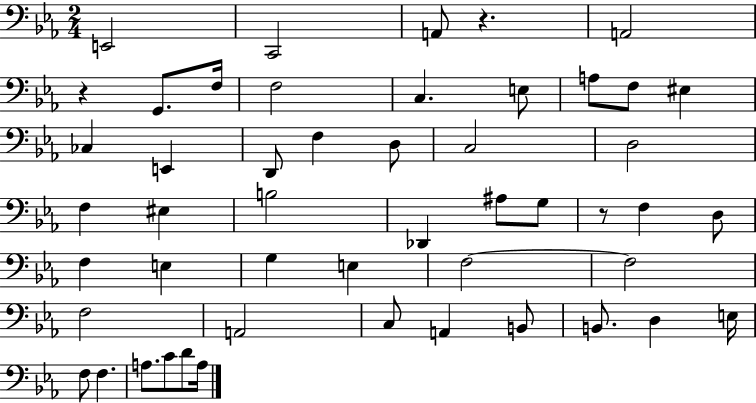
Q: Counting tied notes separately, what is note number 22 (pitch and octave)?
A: B3